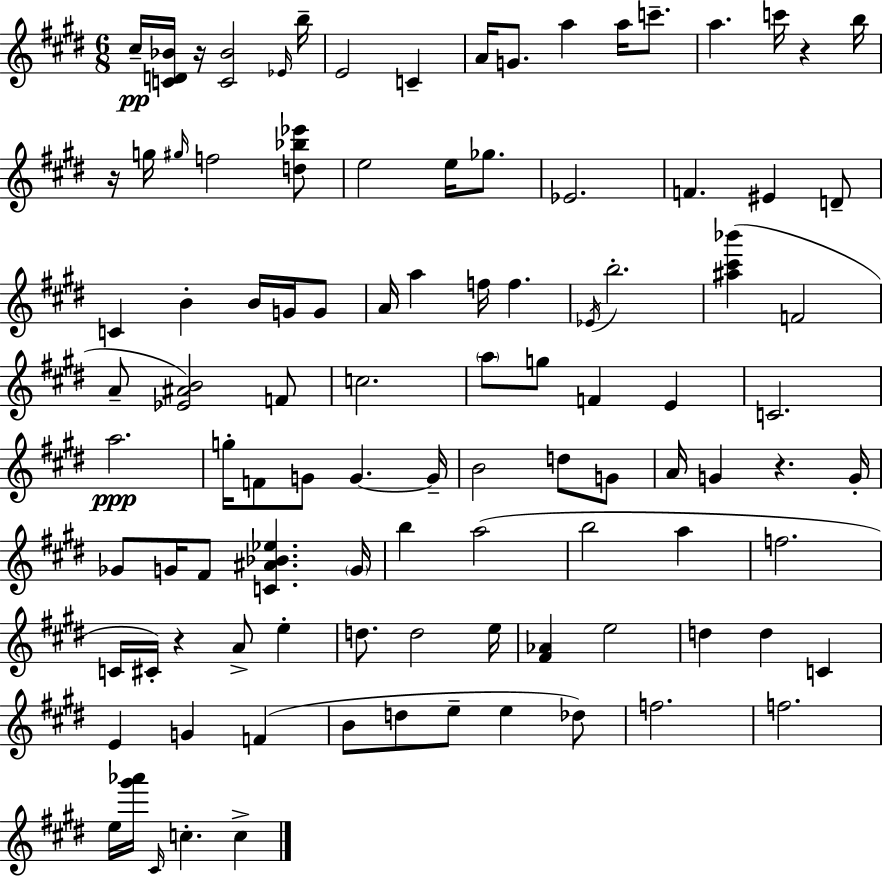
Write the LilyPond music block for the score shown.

{
  \clef treble
  \numericTimeSignature
  \time 6/8
  \key e \major
  cis''16--\pp <c' d' bes'>16 r16 <c' bes'>2 \grace { ees'16 } b''16-- | e'2 c'4-- | a'16 g'8. a''4 a''16 c'''8.-- | a''4. c'''16 r4 b''16 | \break r16 g''16 \grace { gis''16 } f''2 <d'' bes'' ees'''>8 | e''2 e''16 ges''8. | ees'2. | f'4. eis'4 d'8-- | \break c'4 b'4-. b'16 g'16 g'8 | a'16 a''4 f''16 f''4. | \acciaccatura { ees'16 } b''2.-. | <ais'' cis''' bes'''>4( f'2 | \break a'8-- <ees' ais' b'>2) f'8 | c''2. | \parenthesize a''8 g''8 f'4 e'4 | c'2. | \break a''2.\ppp | g''16-. f'8 g'8 g'4.~ g'16-- | b'2 d''8 g'8 | a'16 g'4 r4. g'16-. | \break ges'8 g'16 fis'8 <c' ais' bes' ees''>4. \parenthesize g'16 | b''4 a''2( | b''2 a''4 | f''2. | \break c'16 cis'16-.) r4 a'8-> e''4-. | d''8. d''2 e''16 | <fis' aes'>4 e''2 | d''4 d''4 c'4 | \break e'4 g'4 f'4( | b'8 d''8 e''8-- e''4 des''8) | f''2. | f''2. | \break e''16 <gis''' aes'''>16 \grace { cis'16 } c''4.-. c''4-> | \bar "|."
}